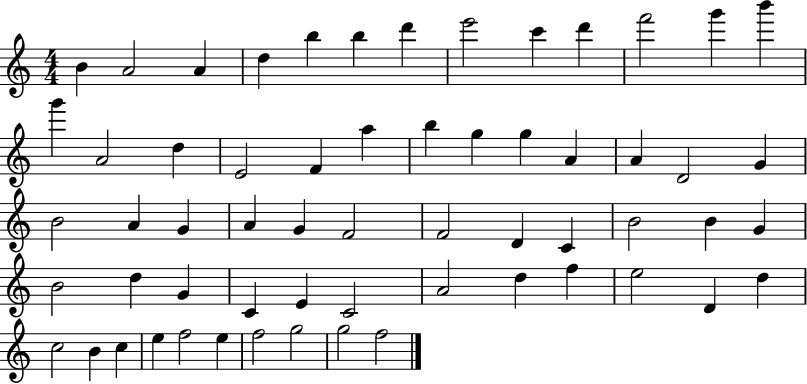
B4/q A4/h A4/q D5/q B5/q B5/q D6/q E6/h C6/q D6/q F6/h G6/q B6/q G6/q A4/h D5/q E4/h F4/q A5/q B5/q G5/q G5/q A4/q A4/q D4/h G4/q B4/h A4/q G4/q A4/q G4/q F4/h F4/h D4/q C4/q B4/h B4/q G4/q B4/h D5/q G4/q C4/q E4/q C4/h A4/h D5/q F5/q E5/h D4/q D5/q C5/h B4/q C5/q E5/q F5/h E5/q F5/h G5/h G5/h F5/h